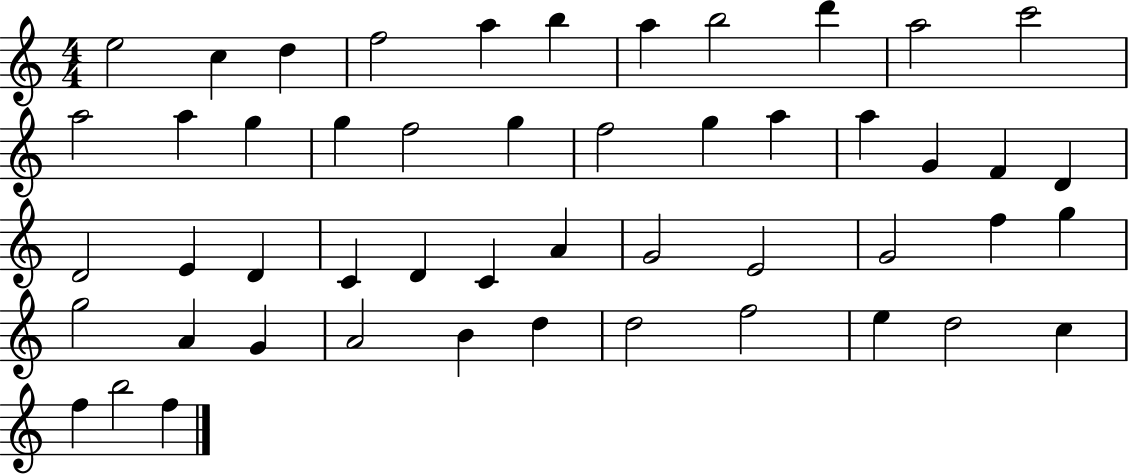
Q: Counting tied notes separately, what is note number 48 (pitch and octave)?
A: F5